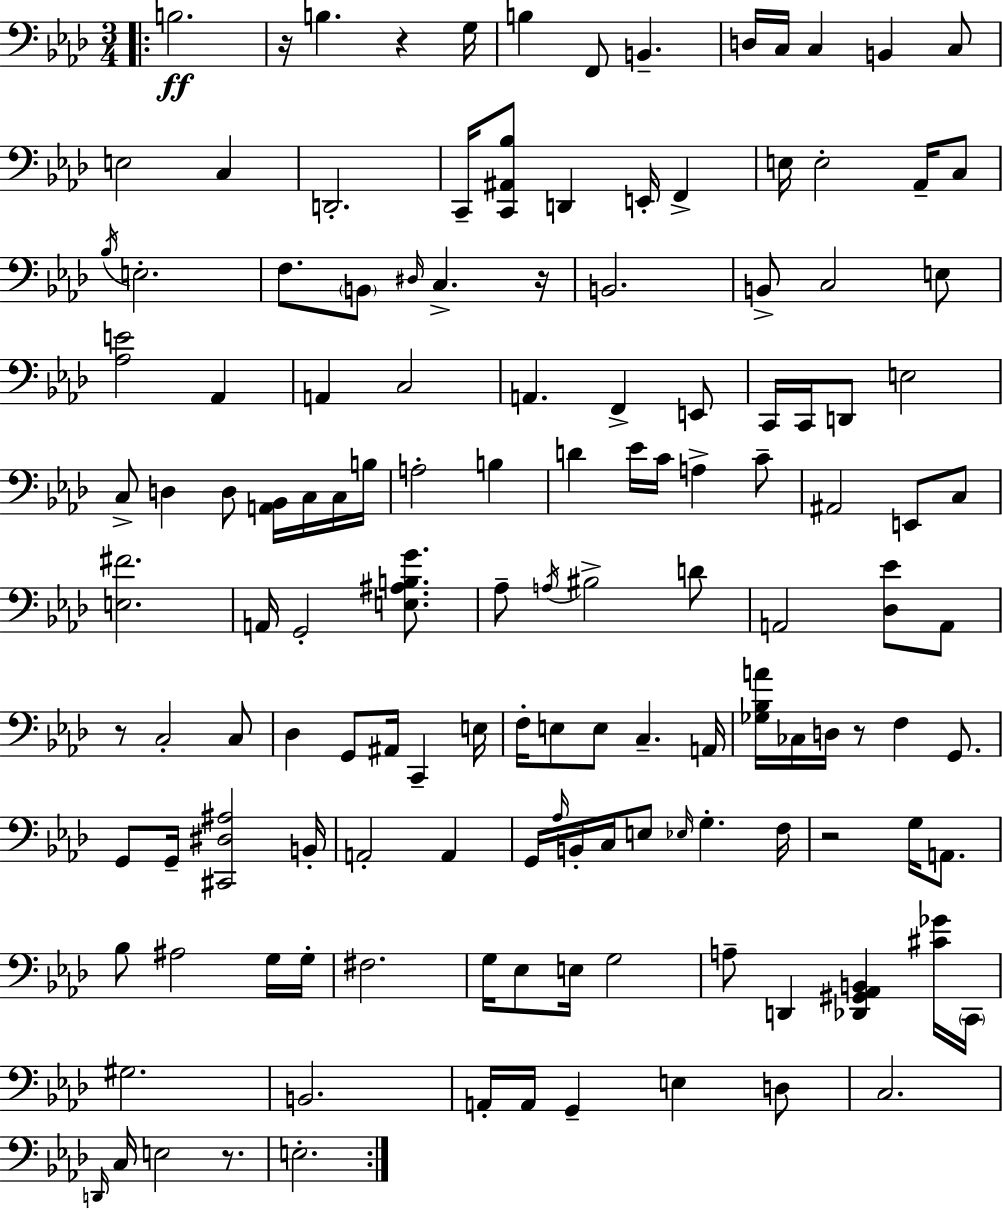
X:1
T:
M:3/4
L:1/8
K:Ab clef=bass
|: !ff!=B,6 | z/2 =B,3 z2 G,/2 | =B,2 F,, !tenuto!=B,,3 | =D,/2 C,/2 C,2 =B,,2 C, |
=E,4 C,2 | .=D,,6 | !tenuto!C,,/2 [C,,^A,,B,] =D,,2 .=E,,/2 !accent!F,,2 | =E,/2 .=E,4 !tenuto!A,,/2 C, |
{/B,/2} .=E,6 | F,3/2 =B,, {^D,/2} !accent!C,3 z/2 | =B,,6 | !accent!=B,, C,4 =E, |
[A,=E]4 A,,2 | =A,,2 C,4 | =A,,3 !accent!F,,2 =E,, | C,,/2 C,,/2 =D,, =E,4 |
!accent!C, =D,2 =D, [=A,,B,,]/2 C,/2 C,/2 =B,/2 | .=A,4 =B,2 | =D2 E/2 C/2 !accent!=A,2 !tenuto!C | ^A,,4 =E,, C, |
[=E,^F]6 | =A,,/2 .G,,4 [=E,^A,=B,G]3/2 | !tenuto!A, {/=A,/2} !accent!^B,4 =D | =A,,4 [D,E] =A,, |
z .C,4 C, | D,2 G,, ^A,,/2 !tenuto!C,,2 =E,/2 | .F,/2 =E, =E, !tenuto!C,3 =A,,/2 | [_G,B,=A]/2 _C,/2 =D,/2 z F,2 =G,,3/2 |
G,, !tenuto!G,,/2 [^C,,^D,^A,]4 .=B,,/2 | .=A,,4 =A,,2 | G,,/2 {A,/2} .=B,,/2 C,/2 =E, {_E,/2} .G,3 F,/2 | z4 G,/2 =A,,3/2 |
B, ^A,4 G,/2 .G,/2 | ^F,6 | G,/2 E, =E,/2 G,4 | !tenuto!=A, =D,,2 [_D,,^G,,_A,,=B,,]2 [^C_G]/2 =C,,/2 |
^G,6 | =B,,6 | .=A,,/2 =A,,/2 !tenuto!G,,2 =E,2 =D, | C,6 |
{=D,,/2} C,/2 =E,4 z3/2 | .=E,6 :|